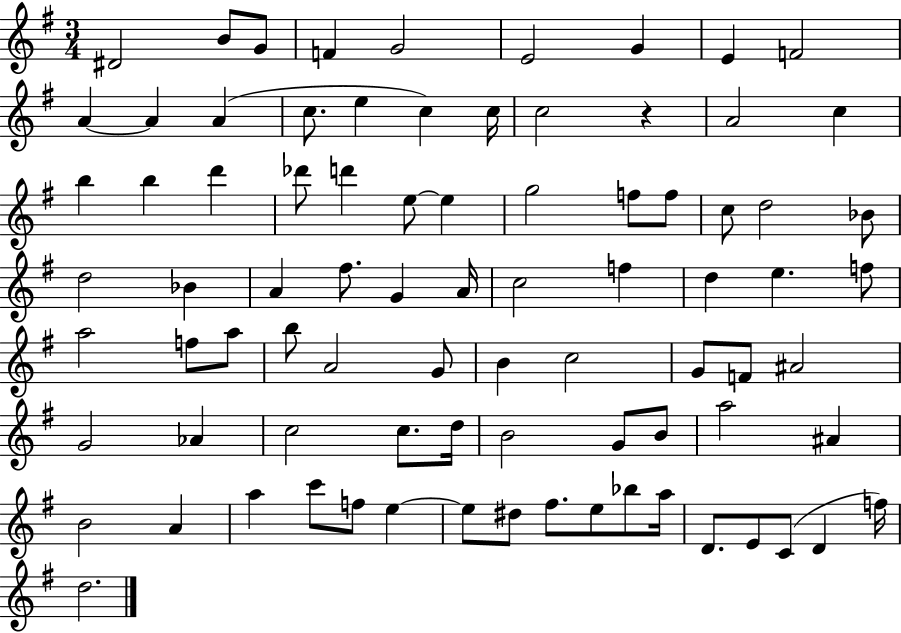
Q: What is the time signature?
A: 3/4